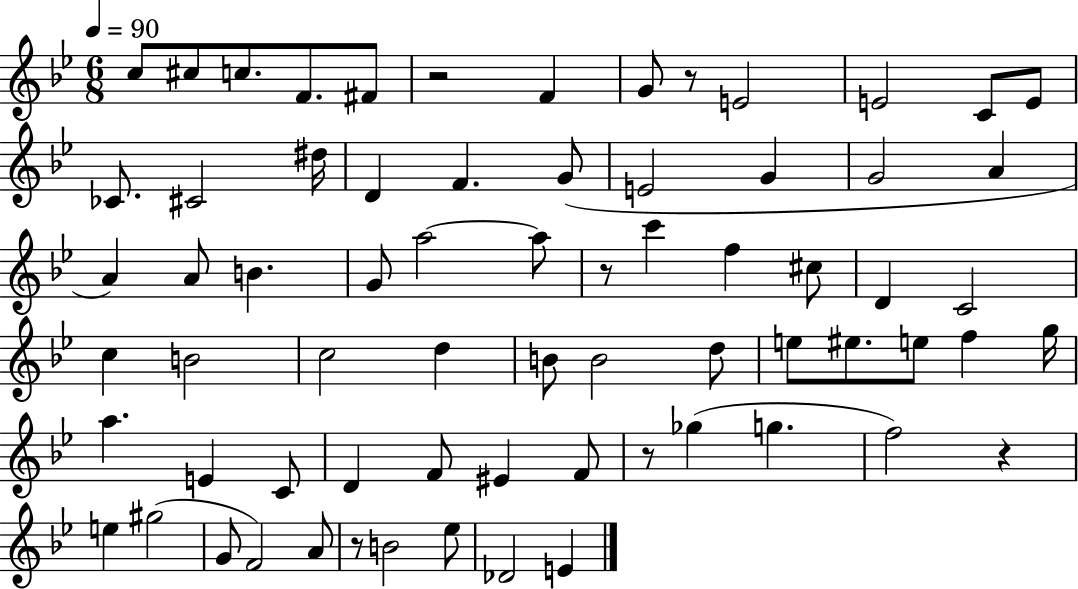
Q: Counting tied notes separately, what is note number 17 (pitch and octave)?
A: G4